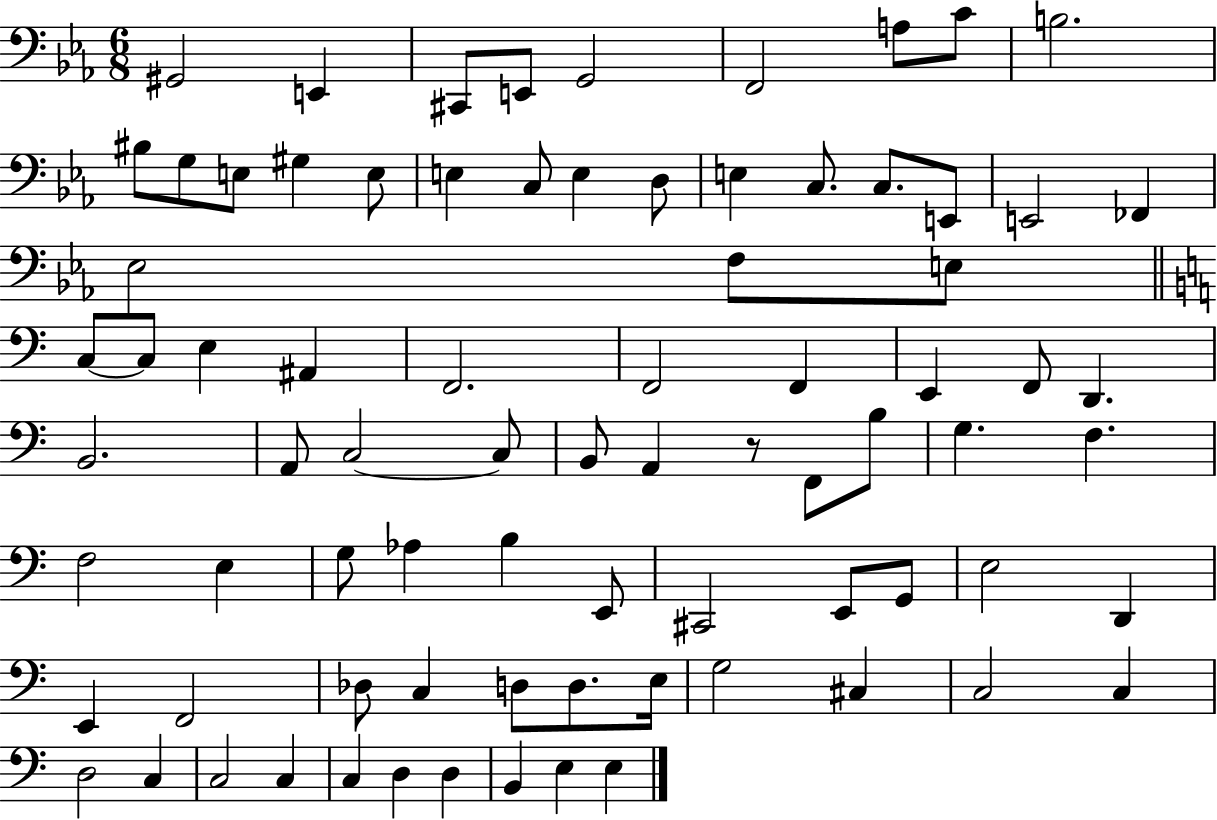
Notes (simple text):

G#2/h E2/q C#2/e E2/e G2/h F2/h A3/e C4/e B3/h. B#3/e G3/e E3/e G#3/q E3/e E3/q C3/e E3/q D3/e E3/q C3/e. C3/e. E2/e E2/h Fb2/q Eb3/h F3/e E3/e C3/e C3/e E3/q A#2/q F2/h. F2/h F2/q E2/q F2/e D2/q. B2/h. A2/e C3/h C3/e B2/e A2/q R/e F2/e B3/e G3/q. F3/q. F3/h E3/q G3/e Ab3/q B3/q E2/e C#2/h E2/e G2/e E3/h D2/q E2/q F2/h Db3/e C3/q D3/e D3/e. E3/s G3/h C#3/q C3/h C3/q D3/h C3/q C3/h C3/q C3/q D3/q D3/q B2/q E3/q E3/q